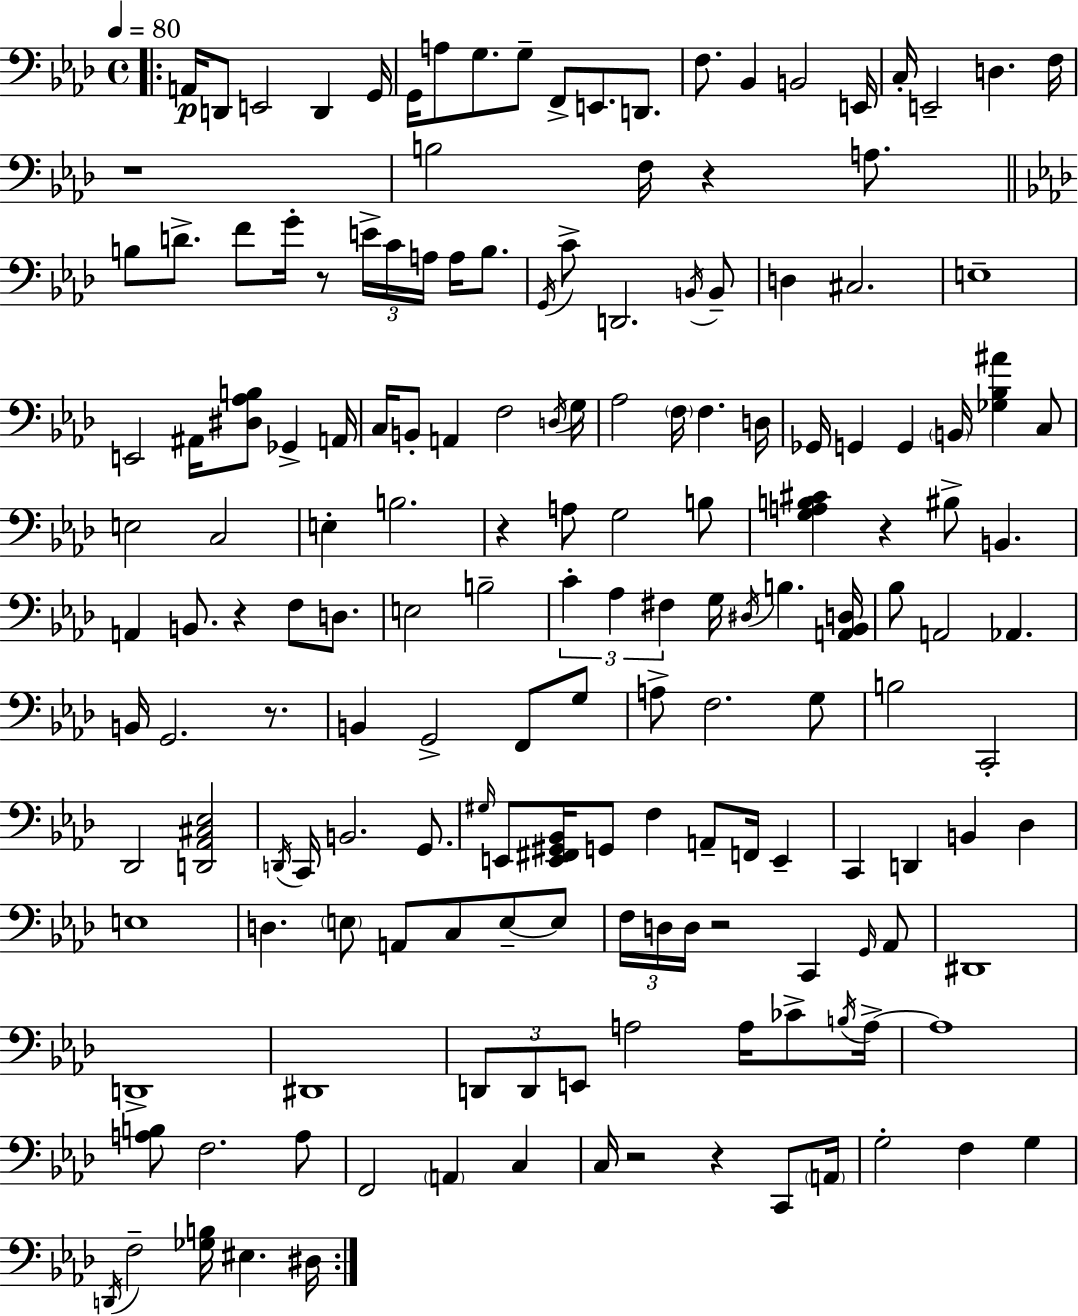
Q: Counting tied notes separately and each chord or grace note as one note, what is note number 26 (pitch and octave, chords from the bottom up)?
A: F4